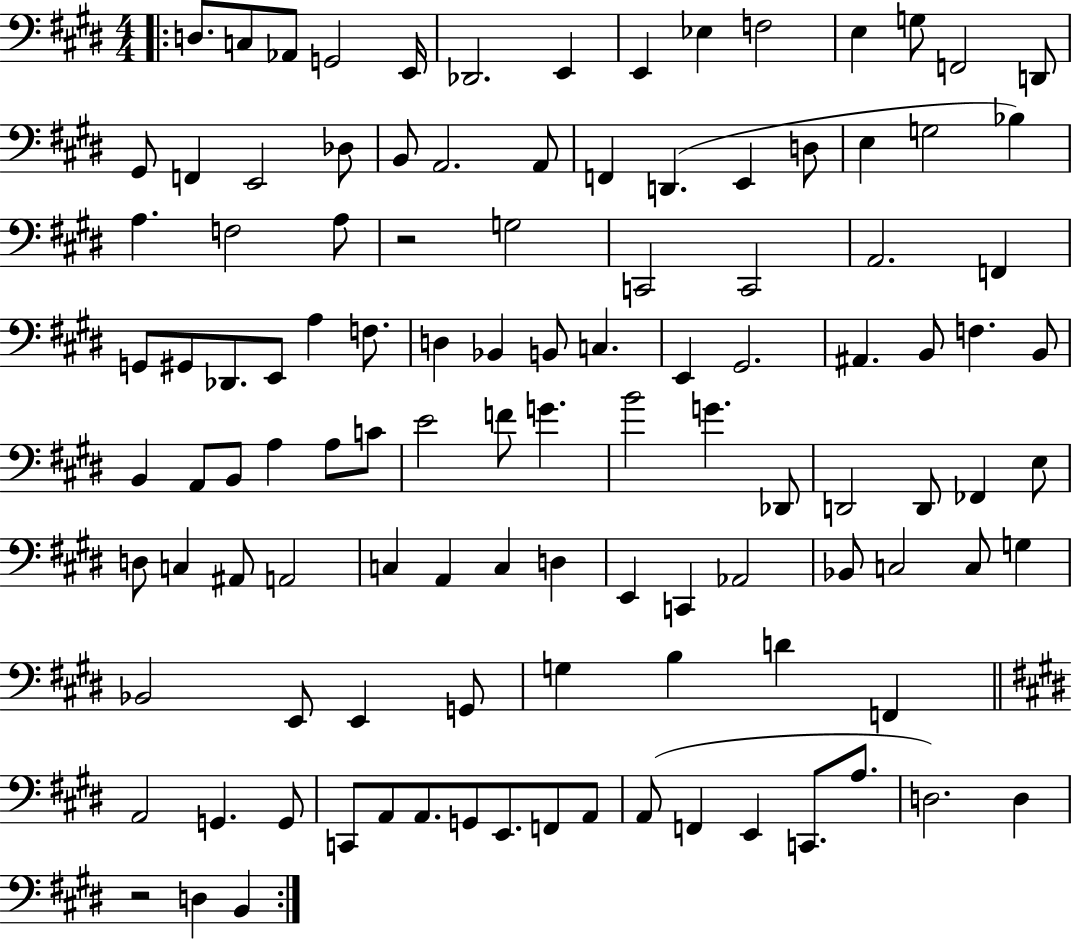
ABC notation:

X:1
T:
M:4/4
L:1/8
K:E clef=bass
|: =D,3/2 =C, _A,, =G,,4 E,,/2 | _D,,6 E,,2 | E,,2 _E,2 =F,4 | E,2 =G, =F,,4 =D,, |
G,, =F,,2 E,,4 _D, | B,, A,,6 A,, | =F,,2 (=D,,3 E,,2 =D, | E,2 =G,4 _B,2) |
A,3 =F,4 A, | z4 =G,4 | =C,,4 =C,,4 | A,,6 =F,,2 |
=G,, ^G,, _D,,3/2 E,, A,2 =F,3/2 | =D,2 _B,,2 =B,, =C,3 | E,,2 G,,6 | ^A,,3 B,, =F,3 B,, |
B,,2 A,, B,, A,2 A, =C | E4 =F =G3 | B4 =G3 _D,, | =D,,4 =D,, _F,,2 E, |
=D, =C,2 ^A,, =A,,4 | =C,2 A,,2 =C,2 =D,2 | E,,2 =C,,2 _A,,4 | _B,, =C,4 =C, =G,2 |
_B,,4 E,, E,,2 =G,, | =G,2 B,2 =D2 =F,,2 ||
K:E clef=bass
A,,4 =G,,3 =G,, | =C,, A,, A,,3/2 =G,, E,,3/2 =F,, A,, | (A,, =F,,2 E,,2 =C,,3/2 A,3/2 | =D,6) =D,2 |
z4 =D,2 B,,2 :|